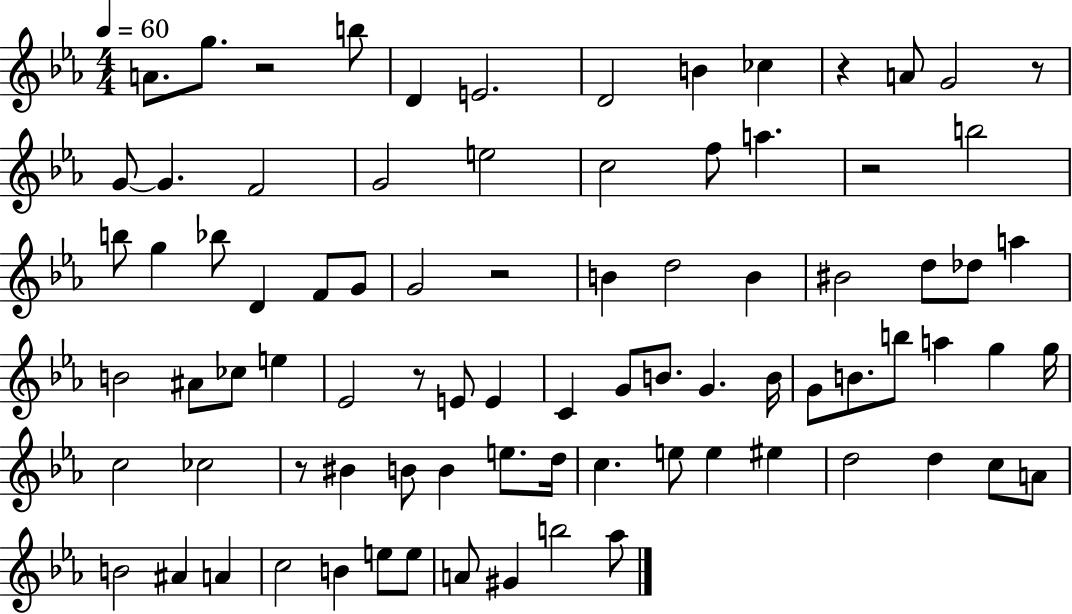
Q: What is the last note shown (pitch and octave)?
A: Ab5